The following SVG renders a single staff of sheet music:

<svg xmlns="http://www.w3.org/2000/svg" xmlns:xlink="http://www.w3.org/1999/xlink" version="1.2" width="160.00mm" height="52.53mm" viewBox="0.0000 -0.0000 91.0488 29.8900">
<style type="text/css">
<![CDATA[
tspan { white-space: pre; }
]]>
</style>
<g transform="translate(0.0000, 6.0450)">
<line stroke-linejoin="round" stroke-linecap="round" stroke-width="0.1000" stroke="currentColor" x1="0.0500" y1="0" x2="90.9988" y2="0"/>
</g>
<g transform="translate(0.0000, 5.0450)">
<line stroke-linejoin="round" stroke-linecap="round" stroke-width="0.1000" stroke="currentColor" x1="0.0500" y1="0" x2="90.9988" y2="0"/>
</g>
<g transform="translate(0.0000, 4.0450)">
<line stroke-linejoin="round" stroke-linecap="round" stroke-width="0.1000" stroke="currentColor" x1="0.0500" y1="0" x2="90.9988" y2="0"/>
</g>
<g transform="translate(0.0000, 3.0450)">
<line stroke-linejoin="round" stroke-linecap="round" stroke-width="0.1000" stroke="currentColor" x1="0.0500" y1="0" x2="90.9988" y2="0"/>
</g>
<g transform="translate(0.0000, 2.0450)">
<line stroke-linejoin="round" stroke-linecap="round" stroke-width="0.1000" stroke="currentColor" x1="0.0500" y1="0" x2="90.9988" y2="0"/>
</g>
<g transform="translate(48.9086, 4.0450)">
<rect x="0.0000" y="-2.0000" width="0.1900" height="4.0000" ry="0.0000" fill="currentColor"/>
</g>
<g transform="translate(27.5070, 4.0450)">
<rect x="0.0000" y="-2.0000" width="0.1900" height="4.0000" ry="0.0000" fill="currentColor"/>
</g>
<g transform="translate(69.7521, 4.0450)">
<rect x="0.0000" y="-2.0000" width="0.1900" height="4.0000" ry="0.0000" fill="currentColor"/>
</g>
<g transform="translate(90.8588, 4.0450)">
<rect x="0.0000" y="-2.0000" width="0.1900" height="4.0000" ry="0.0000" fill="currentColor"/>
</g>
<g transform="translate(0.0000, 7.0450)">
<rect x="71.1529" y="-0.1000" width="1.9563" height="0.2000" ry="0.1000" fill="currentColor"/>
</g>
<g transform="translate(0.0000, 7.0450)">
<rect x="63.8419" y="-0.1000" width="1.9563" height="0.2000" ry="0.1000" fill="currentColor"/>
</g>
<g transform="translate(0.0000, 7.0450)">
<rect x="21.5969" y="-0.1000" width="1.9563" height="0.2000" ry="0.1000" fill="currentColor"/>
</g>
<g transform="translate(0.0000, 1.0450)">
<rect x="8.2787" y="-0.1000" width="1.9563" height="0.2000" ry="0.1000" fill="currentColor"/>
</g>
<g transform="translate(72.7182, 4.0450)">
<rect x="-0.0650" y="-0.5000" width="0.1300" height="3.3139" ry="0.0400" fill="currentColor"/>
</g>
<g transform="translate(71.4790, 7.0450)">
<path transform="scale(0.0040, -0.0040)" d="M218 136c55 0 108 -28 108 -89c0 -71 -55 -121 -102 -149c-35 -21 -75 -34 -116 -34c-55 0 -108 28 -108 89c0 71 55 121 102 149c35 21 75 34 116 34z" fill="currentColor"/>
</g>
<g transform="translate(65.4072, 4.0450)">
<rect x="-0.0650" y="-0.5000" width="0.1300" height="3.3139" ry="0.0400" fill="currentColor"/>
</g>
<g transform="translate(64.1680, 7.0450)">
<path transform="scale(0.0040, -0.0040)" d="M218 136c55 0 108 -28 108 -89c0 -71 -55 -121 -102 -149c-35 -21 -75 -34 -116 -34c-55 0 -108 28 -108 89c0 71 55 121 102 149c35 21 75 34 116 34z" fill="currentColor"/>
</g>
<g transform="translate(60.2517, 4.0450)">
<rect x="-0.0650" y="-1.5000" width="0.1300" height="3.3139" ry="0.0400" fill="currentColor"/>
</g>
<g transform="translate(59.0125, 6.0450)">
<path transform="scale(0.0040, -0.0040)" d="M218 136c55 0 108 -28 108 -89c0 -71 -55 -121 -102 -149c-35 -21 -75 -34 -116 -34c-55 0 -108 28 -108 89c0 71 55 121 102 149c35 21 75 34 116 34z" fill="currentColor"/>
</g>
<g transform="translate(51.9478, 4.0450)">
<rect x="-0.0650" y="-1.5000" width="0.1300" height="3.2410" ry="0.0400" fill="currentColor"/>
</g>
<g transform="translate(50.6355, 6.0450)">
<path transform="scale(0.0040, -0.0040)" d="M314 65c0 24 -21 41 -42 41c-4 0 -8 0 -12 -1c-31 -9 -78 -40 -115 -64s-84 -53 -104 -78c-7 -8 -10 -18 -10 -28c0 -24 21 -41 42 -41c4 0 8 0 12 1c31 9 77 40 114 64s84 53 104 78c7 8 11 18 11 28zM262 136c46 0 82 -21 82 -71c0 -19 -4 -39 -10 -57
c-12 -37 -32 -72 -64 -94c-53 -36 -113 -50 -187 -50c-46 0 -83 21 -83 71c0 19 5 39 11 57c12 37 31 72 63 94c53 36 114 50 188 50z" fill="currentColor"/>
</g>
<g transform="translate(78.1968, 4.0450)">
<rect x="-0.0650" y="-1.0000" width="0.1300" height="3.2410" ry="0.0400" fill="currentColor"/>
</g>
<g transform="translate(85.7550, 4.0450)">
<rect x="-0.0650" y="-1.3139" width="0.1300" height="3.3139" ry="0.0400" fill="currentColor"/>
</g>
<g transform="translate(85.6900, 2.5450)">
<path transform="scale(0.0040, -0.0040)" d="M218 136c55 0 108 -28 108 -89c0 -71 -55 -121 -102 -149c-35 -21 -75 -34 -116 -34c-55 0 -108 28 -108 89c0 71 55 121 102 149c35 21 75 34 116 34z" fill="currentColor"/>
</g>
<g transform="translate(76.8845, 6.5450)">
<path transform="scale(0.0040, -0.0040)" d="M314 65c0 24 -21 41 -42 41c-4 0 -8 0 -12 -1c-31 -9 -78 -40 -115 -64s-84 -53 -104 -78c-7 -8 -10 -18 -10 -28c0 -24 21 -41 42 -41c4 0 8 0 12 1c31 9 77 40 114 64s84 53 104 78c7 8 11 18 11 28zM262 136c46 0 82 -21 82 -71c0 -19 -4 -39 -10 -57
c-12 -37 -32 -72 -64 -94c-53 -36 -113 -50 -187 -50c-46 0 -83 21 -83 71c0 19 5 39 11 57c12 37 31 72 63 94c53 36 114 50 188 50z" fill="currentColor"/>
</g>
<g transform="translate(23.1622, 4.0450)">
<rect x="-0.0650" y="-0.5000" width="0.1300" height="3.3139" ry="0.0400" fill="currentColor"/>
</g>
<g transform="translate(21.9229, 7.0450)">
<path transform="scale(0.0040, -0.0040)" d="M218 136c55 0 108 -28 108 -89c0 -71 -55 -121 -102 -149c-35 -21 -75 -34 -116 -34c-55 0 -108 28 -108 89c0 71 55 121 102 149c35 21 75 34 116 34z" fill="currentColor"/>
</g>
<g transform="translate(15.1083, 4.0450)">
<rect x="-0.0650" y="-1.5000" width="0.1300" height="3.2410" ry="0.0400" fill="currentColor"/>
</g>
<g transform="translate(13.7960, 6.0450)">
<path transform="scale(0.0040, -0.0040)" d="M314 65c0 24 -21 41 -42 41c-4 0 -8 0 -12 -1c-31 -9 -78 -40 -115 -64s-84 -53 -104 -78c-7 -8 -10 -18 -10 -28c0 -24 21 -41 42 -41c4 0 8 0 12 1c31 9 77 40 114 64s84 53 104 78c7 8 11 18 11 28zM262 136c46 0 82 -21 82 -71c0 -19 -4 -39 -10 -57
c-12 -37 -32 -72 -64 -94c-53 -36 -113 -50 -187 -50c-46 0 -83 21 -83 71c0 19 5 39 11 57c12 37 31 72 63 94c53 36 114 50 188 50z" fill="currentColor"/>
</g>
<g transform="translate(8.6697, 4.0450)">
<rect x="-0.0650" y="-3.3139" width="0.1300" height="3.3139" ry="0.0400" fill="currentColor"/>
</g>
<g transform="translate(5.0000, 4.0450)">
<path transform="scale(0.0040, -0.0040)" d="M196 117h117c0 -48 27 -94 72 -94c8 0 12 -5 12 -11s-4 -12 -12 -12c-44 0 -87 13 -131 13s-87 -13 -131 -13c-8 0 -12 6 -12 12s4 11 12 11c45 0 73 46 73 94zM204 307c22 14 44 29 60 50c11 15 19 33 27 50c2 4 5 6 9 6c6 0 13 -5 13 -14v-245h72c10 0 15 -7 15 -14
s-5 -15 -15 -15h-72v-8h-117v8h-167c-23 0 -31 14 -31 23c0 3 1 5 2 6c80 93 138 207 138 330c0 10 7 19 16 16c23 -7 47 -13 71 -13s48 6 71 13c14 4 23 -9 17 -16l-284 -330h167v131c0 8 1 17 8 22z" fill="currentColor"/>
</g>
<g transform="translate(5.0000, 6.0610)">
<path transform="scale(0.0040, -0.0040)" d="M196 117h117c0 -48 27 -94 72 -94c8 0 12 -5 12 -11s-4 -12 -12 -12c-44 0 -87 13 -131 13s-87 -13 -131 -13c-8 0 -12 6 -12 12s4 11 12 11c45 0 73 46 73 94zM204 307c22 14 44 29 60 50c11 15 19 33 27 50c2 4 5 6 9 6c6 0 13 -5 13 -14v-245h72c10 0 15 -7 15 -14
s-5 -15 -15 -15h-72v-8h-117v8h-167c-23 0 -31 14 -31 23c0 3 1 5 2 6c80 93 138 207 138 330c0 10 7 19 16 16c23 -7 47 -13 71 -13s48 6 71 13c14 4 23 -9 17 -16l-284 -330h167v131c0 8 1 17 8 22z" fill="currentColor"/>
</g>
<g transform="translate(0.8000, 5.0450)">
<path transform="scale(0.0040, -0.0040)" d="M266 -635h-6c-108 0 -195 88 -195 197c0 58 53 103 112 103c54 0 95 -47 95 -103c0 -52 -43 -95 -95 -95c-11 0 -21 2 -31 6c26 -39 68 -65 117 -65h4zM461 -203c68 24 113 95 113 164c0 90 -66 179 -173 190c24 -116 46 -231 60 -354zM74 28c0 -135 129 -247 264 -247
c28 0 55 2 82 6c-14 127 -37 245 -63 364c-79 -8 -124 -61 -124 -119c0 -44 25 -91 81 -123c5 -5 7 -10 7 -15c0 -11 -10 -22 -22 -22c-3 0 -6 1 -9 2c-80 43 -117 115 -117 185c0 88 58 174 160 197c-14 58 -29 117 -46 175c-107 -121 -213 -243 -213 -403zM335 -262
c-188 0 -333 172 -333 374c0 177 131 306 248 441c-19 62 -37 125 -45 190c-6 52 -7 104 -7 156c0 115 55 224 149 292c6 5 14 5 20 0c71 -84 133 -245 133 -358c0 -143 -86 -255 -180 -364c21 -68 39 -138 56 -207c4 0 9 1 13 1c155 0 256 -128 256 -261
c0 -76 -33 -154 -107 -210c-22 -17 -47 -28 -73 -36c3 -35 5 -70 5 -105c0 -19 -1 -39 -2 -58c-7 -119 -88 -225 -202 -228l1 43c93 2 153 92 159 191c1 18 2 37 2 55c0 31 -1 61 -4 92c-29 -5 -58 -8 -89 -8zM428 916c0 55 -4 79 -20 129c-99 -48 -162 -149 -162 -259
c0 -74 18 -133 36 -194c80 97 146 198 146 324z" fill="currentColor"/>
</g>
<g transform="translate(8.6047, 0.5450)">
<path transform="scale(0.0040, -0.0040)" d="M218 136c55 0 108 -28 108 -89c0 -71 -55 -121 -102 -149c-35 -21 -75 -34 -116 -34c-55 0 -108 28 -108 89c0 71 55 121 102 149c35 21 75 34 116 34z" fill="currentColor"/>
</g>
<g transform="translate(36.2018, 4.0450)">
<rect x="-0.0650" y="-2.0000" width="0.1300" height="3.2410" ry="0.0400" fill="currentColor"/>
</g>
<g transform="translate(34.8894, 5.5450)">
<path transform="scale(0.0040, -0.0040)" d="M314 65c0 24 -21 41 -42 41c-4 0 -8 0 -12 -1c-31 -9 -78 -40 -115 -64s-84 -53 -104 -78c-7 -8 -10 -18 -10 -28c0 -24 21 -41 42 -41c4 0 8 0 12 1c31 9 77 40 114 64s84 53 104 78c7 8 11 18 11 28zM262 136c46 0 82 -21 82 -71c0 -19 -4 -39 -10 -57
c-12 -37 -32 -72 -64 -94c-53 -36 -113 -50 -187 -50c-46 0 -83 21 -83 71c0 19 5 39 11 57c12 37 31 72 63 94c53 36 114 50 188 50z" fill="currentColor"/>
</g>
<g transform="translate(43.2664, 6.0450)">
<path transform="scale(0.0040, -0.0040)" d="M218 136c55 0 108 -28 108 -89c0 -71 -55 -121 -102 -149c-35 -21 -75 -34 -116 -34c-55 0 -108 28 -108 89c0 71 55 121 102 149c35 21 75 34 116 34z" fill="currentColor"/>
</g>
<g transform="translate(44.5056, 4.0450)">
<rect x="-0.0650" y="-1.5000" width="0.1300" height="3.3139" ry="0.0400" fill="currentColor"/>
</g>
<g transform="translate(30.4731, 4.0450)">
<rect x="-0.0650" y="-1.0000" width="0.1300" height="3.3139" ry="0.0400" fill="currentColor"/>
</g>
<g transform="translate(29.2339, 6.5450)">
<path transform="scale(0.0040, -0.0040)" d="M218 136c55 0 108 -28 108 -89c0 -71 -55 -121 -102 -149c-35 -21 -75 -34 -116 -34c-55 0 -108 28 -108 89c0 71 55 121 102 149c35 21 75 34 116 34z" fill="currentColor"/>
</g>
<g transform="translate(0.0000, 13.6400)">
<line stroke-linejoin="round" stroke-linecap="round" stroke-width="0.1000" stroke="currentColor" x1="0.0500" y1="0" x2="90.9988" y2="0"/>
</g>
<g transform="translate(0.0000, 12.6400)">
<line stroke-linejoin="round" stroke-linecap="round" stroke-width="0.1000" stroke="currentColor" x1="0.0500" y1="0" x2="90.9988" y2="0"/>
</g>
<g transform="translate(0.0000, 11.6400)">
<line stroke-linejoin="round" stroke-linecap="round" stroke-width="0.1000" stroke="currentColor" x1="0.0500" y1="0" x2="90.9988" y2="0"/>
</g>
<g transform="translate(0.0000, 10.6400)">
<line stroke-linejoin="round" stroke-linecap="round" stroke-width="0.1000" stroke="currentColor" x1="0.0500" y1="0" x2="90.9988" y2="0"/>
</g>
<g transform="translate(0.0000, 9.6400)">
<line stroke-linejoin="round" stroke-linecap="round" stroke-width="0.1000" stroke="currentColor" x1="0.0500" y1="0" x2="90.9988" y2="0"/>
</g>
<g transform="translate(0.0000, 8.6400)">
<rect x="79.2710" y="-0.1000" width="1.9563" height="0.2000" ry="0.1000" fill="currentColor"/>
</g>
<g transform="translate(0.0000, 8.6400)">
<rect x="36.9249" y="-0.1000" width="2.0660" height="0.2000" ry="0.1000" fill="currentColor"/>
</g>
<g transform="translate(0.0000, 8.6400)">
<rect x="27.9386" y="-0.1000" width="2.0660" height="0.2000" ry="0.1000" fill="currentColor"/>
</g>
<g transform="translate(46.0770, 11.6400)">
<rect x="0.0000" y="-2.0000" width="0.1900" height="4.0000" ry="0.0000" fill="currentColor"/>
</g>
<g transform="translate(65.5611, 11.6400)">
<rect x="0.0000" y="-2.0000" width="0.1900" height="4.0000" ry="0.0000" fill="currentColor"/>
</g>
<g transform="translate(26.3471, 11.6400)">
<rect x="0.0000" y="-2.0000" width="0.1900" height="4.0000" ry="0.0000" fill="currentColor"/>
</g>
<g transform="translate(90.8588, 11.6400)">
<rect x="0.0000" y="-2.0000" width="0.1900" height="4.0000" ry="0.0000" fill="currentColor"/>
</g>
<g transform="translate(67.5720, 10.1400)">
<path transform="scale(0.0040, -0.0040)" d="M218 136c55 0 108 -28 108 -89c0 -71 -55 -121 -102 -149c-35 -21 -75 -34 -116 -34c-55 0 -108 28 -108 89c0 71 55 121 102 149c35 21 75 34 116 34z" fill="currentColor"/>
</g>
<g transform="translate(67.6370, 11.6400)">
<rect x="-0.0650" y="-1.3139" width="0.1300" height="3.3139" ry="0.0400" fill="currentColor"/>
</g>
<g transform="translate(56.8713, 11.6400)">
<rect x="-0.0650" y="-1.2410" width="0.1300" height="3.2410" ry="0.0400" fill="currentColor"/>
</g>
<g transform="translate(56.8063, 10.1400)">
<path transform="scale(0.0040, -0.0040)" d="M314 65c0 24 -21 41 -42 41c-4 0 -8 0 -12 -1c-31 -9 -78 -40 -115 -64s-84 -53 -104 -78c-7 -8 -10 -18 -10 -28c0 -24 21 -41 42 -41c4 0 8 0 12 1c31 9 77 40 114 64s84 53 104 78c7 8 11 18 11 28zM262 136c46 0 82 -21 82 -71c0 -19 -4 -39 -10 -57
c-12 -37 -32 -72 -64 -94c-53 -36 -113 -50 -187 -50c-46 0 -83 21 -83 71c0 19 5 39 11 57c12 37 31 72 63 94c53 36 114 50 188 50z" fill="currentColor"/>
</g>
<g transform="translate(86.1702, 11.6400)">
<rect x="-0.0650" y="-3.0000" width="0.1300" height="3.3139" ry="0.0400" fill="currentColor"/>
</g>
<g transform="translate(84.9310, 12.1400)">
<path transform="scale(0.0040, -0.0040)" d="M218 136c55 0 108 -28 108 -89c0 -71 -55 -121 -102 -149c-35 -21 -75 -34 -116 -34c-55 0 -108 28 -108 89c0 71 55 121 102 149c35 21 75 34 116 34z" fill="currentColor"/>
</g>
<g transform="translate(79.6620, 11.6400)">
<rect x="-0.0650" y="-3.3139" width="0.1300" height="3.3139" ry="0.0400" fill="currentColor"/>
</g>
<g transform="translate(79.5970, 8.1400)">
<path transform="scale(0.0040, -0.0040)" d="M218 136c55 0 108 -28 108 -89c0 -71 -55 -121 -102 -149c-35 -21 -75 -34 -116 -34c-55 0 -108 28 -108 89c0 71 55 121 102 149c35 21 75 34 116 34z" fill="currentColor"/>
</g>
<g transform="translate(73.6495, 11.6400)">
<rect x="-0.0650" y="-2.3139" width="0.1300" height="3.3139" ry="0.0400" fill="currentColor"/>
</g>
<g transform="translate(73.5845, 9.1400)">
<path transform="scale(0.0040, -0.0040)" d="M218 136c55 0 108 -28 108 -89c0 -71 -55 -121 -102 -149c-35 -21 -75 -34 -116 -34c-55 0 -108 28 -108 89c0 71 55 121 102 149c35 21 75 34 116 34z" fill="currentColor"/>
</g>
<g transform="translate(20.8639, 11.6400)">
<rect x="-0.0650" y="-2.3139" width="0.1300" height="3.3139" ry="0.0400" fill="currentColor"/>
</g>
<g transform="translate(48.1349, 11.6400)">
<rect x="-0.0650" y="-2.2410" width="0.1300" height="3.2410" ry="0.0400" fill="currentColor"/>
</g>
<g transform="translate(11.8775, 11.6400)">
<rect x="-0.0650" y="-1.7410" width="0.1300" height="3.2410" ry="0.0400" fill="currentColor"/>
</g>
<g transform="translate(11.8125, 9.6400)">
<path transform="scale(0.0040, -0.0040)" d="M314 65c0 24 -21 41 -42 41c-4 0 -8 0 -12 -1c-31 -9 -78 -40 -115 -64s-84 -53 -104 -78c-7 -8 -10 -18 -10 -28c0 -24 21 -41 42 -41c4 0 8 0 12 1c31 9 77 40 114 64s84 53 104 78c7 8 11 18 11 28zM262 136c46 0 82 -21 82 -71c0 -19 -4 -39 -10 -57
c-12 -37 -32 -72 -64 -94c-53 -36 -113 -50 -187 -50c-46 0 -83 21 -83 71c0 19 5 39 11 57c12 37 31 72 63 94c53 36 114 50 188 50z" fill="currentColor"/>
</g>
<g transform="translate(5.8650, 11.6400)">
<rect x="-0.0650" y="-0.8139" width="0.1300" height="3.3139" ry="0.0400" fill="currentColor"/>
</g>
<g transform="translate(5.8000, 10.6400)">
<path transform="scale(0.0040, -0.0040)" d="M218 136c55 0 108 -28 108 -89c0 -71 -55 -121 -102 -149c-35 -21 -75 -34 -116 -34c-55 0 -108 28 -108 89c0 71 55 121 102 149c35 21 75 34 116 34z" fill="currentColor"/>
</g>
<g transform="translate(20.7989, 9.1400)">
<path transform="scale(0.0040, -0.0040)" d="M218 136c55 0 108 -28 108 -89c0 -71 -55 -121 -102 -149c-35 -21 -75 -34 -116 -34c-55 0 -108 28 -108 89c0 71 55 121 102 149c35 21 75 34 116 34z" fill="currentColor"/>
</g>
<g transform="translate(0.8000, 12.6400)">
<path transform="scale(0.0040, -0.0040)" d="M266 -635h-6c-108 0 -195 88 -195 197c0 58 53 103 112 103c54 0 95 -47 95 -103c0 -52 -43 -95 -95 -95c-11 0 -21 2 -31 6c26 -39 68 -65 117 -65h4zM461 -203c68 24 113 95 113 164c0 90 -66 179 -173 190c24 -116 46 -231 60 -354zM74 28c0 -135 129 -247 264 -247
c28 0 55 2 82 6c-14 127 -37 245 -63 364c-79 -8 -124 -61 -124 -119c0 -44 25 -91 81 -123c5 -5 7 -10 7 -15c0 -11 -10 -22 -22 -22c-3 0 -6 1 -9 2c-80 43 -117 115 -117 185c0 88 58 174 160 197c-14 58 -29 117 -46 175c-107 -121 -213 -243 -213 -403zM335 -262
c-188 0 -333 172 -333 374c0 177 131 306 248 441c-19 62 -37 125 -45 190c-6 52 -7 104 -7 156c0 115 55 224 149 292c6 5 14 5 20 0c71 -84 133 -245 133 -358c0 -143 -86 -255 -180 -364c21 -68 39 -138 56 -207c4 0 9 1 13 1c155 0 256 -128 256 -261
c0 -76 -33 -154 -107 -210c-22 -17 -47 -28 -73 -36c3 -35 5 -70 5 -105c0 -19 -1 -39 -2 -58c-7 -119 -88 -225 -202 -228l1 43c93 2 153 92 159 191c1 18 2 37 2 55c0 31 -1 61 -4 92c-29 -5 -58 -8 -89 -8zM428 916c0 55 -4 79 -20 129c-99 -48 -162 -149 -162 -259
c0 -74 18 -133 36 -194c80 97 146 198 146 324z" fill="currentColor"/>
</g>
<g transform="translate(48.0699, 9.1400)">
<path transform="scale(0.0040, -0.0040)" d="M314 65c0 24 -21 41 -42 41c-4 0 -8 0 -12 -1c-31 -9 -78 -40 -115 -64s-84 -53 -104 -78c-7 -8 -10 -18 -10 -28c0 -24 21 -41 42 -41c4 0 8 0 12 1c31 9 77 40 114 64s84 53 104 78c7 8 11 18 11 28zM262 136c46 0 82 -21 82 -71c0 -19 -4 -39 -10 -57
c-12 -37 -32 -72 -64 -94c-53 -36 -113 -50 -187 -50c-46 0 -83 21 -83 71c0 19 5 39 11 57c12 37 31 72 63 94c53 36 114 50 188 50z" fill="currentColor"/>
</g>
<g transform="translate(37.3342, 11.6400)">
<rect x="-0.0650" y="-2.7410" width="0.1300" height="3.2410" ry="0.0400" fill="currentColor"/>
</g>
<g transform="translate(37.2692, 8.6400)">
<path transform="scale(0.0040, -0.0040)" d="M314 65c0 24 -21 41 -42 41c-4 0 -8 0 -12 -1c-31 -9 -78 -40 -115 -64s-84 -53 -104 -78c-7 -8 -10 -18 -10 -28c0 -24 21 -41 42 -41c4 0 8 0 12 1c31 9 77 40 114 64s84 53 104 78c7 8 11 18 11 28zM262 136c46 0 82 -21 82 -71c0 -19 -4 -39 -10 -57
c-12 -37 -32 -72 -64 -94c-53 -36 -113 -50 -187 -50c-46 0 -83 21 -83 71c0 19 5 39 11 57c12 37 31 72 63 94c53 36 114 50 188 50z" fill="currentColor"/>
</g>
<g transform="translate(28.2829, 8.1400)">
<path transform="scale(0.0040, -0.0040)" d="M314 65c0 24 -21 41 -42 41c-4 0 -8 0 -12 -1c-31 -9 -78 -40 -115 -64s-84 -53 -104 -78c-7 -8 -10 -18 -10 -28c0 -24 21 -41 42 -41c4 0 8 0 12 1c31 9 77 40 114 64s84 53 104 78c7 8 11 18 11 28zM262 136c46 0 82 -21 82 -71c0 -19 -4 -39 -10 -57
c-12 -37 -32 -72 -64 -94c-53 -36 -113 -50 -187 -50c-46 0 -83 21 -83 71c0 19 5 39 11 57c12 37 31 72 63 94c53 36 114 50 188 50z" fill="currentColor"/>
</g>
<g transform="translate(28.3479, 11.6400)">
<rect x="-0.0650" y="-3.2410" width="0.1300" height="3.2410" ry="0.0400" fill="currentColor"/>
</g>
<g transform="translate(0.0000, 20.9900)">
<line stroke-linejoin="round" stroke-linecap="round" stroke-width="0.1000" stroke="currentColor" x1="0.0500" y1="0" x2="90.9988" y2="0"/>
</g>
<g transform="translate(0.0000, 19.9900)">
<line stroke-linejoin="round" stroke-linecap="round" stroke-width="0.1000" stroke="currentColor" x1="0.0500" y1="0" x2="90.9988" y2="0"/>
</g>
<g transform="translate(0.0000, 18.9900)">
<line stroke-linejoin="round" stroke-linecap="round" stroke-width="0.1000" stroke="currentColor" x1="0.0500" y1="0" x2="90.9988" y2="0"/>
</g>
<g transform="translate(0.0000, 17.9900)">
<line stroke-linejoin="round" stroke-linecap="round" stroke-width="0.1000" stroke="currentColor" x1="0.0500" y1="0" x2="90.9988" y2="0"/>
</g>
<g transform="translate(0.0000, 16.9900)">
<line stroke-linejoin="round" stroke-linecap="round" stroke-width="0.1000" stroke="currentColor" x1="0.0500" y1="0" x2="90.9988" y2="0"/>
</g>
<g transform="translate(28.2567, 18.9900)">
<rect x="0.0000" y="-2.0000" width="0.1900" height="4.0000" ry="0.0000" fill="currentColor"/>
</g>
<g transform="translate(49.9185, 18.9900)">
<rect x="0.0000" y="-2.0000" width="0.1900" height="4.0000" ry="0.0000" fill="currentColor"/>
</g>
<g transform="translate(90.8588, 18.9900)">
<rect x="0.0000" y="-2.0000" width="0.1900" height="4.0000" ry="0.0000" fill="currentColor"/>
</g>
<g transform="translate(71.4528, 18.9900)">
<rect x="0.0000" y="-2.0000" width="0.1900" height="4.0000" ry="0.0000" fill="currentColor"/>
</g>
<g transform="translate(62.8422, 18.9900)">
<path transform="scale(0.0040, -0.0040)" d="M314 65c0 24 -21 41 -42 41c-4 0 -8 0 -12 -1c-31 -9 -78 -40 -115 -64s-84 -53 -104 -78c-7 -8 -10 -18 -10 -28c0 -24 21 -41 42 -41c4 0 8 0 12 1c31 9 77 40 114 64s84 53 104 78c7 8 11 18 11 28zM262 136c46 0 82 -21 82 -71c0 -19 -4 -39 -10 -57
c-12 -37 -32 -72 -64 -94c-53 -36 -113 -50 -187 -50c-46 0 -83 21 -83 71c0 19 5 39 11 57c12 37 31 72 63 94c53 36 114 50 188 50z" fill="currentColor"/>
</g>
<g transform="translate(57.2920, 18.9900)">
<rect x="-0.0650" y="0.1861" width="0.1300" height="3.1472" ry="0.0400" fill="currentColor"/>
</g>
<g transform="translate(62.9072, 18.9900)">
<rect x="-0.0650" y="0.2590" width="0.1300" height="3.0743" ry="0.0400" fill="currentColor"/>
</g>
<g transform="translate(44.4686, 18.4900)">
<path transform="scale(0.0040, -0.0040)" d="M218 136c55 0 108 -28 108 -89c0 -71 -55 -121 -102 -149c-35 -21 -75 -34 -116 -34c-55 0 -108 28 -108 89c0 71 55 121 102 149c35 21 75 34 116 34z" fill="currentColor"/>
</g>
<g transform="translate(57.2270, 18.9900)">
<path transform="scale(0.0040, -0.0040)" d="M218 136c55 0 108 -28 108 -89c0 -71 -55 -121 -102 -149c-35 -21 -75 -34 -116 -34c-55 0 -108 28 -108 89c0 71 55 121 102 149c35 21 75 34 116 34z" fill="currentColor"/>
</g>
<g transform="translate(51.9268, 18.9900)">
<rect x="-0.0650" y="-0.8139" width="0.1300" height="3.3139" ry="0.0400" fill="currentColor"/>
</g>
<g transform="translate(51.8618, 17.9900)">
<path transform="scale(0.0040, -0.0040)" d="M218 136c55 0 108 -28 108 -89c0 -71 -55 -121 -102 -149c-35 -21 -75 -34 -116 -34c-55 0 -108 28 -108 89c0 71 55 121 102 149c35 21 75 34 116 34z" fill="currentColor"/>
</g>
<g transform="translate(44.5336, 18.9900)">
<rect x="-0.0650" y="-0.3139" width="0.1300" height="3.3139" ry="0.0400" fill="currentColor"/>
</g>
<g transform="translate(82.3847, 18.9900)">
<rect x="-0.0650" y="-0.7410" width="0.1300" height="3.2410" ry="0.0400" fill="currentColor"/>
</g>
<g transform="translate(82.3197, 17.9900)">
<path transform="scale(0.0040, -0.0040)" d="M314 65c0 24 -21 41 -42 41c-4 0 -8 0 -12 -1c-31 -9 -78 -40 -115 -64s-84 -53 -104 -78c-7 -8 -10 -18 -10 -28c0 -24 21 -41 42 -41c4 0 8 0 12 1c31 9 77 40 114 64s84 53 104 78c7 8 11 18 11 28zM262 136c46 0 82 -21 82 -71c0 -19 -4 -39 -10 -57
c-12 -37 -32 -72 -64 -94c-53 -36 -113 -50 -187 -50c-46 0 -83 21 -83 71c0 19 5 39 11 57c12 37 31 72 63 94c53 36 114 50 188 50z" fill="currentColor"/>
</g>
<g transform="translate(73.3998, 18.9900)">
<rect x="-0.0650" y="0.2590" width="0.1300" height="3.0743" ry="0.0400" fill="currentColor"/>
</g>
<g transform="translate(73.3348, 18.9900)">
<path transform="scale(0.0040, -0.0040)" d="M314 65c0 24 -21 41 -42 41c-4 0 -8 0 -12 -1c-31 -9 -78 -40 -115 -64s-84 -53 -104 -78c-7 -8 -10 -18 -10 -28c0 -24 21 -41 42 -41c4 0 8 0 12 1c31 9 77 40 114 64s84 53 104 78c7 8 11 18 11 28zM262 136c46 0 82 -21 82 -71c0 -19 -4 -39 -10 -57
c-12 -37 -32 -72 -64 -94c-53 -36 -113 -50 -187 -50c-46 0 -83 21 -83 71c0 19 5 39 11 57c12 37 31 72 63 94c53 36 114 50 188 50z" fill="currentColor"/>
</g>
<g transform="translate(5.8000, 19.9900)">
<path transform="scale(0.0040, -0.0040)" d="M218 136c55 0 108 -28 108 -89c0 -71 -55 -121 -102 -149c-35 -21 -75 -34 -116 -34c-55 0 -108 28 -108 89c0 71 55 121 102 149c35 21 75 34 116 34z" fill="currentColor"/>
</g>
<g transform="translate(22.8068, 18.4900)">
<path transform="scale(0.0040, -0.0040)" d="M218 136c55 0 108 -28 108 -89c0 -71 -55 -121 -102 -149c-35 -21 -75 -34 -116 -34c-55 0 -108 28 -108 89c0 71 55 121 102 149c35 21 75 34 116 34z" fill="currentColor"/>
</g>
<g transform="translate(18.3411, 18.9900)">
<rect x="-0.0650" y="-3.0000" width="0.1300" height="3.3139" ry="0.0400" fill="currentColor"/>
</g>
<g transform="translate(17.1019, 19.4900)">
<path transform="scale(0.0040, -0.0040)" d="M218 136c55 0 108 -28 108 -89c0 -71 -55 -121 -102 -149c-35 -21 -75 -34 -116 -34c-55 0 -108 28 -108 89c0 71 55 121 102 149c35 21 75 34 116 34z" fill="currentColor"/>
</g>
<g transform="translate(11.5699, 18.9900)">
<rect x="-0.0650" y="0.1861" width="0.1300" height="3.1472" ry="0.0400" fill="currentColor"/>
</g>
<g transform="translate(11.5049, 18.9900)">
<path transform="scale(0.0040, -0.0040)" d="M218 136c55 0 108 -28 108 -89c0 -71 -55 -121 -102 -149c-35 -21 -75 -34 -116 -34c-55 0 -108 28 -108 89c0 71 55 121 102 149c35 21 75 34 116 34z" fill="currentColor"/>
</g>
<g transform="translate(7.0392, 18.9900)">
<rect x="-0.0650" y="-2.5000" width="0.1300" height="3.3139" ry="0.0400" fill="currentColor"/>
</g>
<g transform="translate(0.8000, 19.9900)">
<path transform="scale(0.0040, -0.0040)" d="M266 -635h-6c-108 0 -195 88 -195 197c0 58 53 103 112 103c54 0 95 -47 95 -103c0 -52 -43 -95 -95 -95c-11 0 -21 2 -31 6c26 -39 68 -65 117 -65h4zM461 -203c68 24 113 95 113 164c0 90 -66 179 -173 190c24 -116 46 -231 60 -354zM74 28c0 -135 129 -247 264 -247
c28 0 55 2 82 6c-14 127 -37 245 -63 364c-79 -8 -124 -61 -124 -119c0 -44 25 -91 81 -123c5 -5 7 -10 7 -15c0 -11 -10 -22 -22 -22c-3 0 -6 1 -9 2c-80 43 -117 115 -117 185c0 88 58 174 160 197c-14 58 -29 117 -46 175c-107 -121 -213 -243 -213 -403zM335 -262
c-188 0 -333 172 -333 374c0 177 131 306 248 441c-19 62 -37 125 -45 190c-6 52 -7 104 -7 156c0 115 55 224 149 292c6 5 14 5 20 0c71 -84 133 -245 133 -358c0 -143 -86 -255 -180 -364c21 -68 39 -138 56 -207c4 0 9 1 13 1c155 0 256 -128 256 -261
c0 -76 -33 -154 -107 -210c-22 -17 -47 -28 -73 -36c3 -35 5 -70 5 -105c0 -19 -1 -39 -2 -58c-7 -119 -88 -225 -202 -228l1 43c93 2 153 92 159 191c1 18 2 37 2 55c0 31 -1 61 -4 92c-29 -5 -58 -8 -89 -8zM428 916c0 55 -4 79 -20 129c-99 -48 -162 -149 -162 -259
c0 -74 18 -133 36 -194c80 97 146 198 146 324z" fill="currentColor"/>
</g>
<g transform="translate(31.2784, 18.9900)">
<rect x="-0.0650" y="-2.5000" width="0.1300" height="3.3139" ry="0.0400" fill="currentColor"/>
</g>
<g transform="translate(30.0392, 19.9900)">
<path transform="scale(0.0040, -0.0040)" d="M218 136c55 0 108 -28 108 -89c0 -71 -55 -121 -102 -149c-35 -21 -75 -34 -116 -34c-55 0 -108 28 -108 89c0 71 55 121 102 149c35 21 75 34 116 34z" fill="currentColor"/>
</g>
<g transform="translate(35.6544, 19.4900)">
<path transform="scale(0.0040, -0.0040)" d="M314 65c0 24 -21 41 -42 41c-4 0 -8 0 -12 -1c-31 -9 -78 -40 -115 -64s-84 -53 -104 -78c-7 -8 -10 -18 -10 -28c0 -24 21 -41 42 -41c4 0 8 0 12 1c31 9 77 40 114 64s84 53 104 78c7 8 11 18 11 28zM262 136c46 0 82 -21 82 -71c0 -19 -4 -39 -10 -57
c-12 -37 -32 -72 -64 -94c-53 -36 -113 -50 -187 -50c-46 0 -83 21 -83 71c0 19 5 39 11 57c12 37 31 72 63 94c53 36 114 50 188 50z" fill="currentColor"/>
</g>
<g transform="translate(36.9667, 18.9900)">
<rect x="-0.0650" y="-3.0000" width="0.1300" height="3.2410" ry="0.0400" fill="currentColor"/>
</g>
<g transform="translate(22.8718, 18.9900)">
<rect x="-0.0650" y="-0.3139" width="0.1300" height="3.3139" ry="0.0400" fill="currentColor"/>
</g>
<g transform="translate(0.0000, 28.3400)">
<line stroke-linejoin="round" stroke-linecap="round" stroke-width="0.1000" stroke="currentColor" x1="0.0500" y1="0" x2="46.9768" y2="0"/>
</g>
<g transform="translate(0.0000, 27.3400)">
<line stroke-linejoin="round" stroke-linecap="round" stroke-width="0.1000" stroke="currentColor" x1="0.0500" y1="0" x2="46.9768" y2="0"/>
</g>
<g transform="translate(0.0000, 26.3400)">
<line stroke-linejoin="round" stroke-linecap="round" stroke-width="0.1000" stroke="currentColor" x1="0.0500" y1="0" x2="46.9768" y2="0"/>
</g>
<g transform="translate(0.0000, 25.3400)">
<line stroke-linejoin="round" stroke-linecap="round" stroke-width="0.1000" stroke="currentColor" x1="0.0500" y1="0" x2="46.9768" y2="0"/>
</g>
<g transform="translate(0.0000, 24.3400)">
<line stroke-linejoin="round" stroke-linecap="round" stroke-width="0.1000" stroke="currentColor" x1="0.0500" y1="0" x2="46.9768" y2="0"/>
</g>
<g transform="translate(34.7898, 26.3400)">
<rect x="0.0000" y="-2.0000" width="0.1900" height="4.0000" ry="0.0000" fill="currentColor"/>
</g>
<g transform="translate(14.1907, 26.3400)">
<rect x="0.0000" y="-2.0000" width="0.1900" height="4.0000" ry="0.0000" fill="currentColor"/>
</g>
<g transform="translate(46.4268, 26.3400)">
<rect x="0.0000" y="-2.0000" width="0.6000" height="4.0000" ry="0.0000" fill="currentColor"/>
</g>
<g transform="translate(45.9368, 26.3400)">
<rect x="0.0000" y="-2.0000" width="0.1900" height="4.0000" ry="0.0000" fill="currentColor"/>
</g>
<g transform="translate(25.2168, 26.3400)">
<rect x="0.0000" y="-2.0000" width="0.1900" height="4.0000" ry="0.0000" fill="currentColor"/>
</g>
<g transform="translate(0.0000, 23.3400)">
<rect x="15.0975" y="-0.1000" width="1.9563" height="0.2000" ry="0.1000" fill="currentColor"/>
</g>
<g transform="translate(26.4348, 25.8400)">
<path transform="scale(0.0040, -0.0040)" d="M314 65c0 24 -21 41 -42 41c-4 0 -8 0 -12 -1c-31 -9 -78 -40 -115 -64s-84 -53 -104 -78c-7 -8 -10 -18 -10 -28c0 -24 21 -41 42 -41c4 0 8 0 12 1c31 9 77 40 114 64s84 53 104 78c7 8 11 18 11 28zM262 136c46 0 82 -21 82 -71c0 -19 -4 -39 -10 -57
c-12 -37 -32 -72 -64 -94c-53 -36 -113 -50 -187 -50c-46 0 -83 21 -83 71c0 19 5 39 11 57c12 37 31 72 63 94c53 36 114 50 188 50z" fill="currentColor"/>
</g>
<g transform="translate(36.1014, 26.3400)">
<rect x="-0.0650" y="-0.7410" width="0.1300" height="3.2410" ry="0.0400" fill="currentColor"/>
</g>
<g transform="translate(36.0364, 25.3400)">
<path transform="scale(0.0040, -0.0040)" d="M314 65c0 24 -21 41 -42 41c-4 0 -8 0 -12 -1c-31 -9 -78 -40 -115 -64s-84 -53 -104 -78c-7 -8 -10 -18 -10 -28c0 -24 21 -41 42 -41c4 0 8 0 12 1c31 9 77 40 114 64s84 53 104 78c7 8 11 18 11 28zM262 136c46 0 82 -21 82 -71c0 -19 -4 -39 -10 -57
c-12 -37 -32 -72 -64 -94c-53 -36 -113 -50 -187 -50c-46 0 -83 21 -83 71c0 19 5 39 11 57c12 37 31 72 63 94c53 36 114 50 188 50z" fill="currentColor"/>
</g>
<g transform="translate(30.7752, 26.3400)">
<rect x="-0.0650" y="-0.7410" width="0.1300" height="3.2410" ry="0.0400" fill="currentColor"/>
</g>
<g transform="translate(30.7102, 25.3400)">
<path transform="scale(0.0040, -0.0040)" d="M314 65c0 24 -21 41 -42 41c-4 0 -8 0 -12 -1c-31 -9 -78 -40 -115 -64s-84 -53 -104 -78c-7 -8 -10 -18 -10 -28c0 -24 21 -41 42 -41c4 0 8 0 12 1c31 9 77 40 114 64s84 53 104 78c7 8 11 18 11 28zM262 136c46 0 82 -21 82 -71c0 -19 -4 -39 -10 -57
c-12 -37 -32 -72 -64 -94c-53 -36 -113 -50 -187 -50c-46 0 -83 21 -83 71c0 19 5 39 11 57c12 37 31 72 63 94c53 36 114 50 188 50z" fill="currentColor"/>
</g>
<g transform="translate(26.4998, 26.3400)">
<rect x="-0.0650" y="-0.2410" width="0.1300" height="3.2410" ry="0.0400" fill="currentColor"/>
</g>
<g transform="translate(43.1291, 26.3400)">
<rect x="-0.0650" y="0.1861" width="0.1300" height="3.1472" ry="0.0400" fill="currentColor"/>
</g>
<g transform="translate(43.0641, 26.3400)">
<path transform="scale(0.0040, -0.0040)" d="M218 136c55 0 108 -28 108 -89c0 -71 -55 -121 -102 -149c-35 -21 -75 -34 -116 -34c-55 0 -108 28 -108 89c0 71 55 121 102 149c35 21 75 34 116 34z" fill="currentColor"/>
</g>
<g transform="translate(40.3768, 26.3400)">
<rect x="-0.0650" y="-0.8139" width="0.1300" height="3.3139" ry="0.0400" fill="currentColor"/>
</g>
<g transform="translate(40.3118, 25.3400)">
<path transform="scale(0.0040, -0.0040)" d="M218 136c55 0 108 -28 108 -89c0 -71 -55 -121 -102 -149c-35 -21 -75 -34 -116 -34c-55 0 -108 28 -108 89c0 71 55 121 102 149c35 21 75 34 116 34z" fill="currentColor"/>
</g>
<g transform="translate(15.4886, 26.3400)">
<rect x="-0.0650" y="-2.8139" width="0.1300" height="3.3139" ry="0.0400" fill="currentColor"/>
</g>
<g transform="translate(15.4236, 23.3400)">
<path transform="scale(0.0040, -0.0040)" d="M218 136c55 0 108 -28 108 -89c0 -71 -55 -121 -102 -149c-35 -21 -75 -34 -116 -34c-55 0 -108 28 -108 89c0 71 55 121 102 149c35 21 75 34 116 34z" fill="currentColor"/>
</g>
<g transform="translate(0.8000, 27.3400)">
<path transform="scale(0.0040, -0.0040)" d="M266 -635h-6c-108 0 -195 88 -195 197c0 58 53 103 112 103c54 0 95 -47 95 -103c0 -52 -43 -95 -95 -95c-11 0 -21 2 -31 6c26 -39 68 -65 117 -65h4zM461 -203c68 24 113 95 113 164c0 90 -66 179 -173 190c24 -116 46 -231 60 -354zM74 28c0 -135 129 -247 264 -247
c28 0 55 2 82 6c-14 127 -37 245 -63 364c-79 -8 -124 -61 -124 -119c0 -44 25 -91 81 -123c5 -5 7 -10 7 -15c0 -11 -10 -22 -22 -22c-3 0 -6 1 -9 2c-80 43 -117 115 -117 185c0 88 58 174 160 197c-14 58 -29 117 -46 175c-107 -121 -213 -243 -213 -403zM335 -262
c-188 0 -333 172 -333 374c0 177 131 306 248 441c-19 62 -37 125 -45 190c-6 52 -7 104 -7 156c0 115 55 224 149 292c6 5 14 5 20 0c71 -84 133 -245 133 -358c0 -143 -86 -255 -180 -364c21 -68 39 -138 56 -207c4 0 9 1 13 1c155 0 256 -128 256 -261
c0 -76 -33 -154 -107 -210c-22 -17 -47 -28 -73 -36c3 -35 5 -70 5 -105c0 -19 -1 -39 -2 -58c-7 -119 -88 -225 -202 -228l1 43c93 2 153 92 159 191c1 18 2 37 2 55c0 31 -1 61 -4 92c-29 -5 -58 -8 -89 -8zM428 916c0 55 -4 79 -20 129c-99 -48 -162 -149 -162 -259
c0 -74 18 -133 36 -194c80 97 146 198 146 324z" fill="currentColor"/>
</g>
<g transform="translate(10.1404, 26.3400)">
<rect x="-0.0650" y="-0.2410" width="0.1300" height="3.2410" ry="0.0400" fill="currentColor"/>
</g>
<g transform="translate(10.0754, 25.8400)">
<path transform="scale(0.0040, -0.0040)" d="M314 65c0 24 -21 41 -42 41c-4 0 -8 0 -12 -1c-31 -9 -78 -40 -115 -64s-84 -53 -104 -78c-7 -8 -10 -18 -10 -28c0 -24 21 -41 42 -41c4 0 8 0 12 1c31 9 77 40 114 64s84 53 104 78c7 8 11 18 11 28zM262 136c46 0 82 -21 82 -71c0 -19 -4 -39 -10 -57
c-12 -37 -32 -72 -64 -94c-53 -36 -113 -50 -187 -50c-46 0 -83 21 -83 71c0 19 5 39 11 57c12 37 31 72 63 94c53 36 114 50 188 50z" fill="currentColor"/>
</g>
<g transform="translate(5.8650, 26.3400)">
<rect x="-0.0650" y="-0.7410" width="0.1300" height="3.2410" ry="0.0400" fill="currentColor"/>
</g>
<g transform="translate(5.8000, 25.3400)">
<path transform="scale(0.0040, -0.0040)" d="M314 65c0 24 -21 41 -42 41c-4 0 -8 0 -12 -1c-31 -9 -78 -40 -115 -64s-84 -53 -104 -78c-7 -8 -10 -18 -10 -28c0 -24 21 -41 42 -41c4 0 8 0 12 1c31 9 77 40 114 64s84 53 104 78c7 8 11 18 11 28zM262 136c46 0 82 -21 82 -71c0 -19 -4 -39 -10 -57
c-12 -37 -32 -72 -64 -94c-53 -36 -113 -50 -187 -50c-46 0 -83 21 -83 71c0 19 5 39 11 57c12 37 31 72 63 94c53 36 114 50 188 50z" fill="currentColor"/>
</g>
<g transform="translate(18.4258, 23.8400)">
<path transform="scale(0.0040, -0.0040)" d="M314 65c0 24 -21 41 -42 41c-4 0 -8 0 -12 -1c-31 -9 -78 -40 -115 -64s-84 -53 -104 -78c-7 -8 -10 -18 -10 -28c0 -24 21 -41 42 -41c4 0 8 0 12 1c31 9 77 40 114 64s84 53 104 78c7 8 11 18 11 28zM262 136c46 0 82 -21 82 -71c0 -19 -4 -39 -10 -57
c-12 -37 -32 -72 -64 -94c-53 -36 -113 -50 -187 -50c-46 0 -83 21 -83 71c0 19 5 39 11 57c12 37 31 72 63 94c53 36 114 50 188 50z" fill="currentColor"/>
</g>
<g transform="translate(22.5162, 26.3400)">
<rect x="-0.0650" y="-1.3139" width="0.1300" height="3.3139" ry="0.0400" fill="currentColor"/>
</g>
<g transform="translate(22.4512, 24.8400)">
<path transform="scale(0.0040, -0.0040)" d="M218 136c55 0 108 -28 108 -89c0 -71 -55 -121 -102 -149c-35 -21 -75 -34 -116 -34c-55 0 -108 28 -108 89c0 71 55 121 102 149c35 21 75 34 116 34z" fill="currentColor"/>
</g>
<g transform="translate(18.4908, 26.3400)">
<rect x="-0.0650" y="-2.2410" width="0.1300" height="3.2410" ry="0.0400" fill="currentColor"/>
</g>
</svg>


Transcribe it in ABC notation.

X:1
T:
M:4/4
L:1/8
K:C
b2 E4 C2 | D2 F4 E2 | E4 E2 C2 | C2 D4 e2 |
d2 f4 g2 | b4 a4 | g4 e4 | e2 g2 b2 A2 |
G2 B2 A2 c2 | G2 A4 c2 | d2 B2 B4 | B4 d4 |
d4 c4 | a2 g4 e2 | c4 d4 | d4 d2 B2 |]